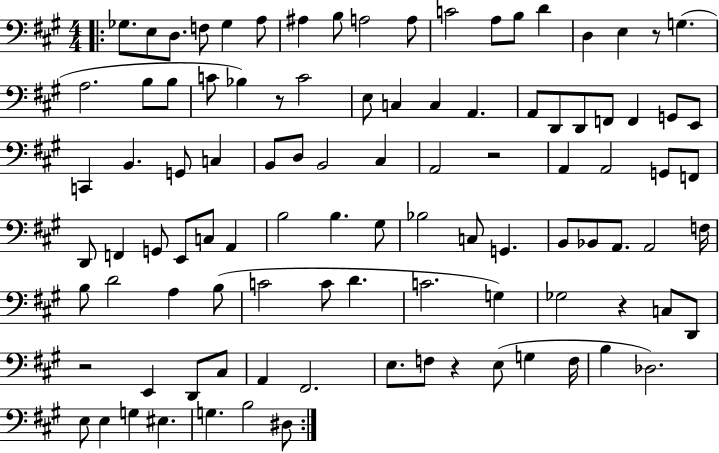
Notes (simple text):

Gb3/e. E3/e D3/e. F3/e Gb3/q A3/e A#3/q B3/e A3/h A3/e C4/h A3/e B3/e D4/q D3/q E3/q R/e G3/q. A3/h. B3/e B3/e C4/e Bb3/q R/e C4/h E3/e C3/q C3/q A2/q. A2/e D2/e D2/e F2/e F2/q G2/e E2/e C2/q B2/q. G2/e C3/q B2/e D3/e B2/h C#3/q A2/h R/h A2/q A2/h G2/e F2/e D2/e F2/q G2/e E2/e C3/e A2/q B3/h B3/q. G#3/e Bb3/h C3/e G2/q. B2/e Bb2/e A2/e. A2/h F3/s B3/e D4/h A3/q B3/e C4/h C4/e D4/q. C4/h. G3/q Gb3/h R/q C3/e D2/e R/h E2/q D2/e C#3/e A2/q F#2/h. E3/e. F3/e R/q E3/e G3/q F3/s B3/q Db3/h. E3/e E3/q G3/q E#3/q. G3/q. B3/h D#3/e